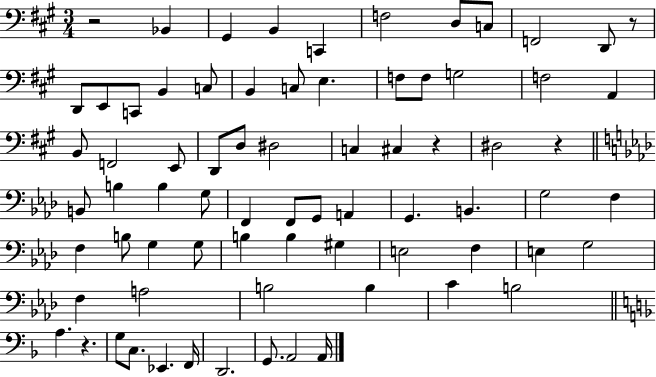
{
  \clef bass
  \numericTimeSignature
  \time 3/4
  \key a \major
  r2 bes,4 | gis,4 b,4 c,4 | f2 d8 c8 | f,2 d,8 r8 | \break d,8 e,8 c,8 b,4 c8 | b,4 c8 e4. | f8 f8 g2 | f2 a,4 | \break b,8 f,2 e,8 | d,8 d8 dis2 | c4 cis4 r4 | dis2 r4 | \break \bar "||" \break \key f \minor b,8 b4 b4 g8 | f,4 f,8 g,8 a,4 | g,4. b,4. | g2 f4 | \break f4 b8 g4 g8 | b4 b4 gis4 | e2 f4 | e4 g2 | \break f4 a2 | b2 b4 | c'4 b2 | \bar "||" \break \key d \minor a4. r4. | g8 c8. ees,4. f,16 | d,2. | g,8. a,2 a,16 | \break \bar "|."
}